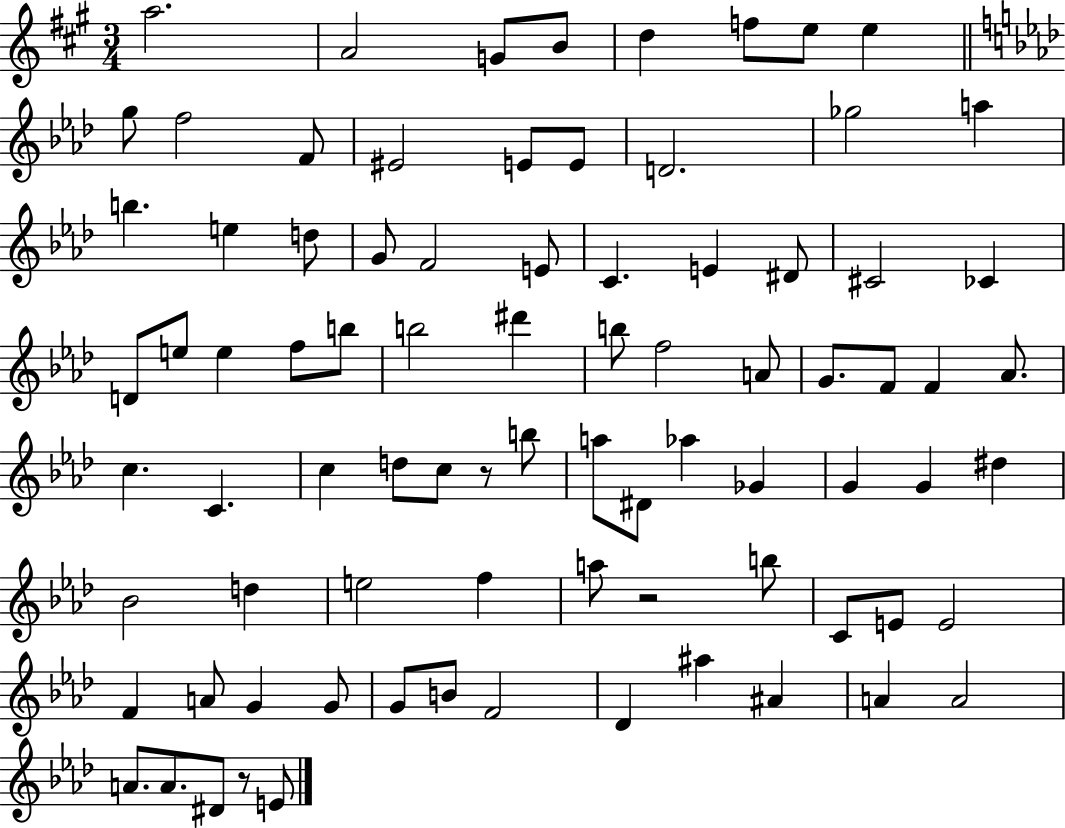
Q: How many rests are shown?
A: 3